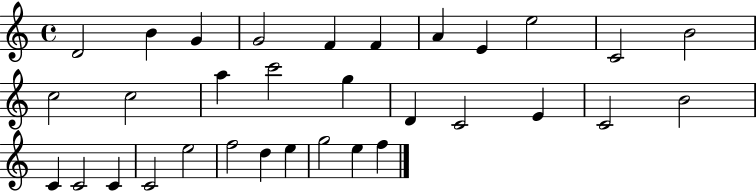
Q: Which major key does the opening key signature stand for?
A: C major